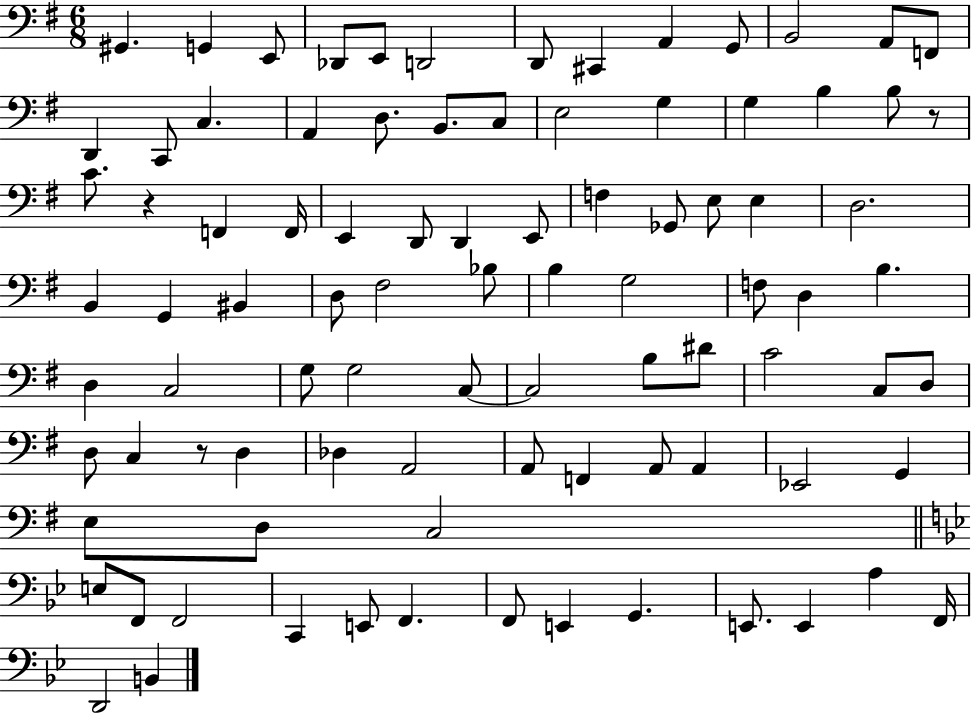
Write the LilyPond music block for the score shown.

{
  \clef bass
  \numericTimeSignature
  \time 6/8
  \key g \major
  gis,4. g,4 e,8 | des,8 e,8 d,2 | d,8 cis,4 a,4 g,8 | b,2 a,8 f,8 | \break d,4 c,8 c4. | a,4 d8. b,8. c8 | e2 g4 | g4 b4 b8 r8 | \break c'8. r4 f,4 f,16 | e,4 d,8 d,4 e,8 | f4 ges,8 e8 e4 | d2. | \break b,4 g,4 bis,4 | d8 fis2 bes8 | b4 g2 | f8 d4 b4. | \break d4 c2 | g8 g2 c8~ | c2 b8 dis'8 | c'2 c8 d8 | \break d8 c4 r8 d4 | des4 a,2 | a,8 f,4 a,8 a,4 | ees,2 g,4 | \break e8 d8 c2 | \bar "||" \break \key bes \major e8 f,8 f,2 | c,4 e,8 f,4. | f,8 e,4 g,4. | e,8. e,4 a4 f,16 | \break d,2 b,4 | \bar "|."
}